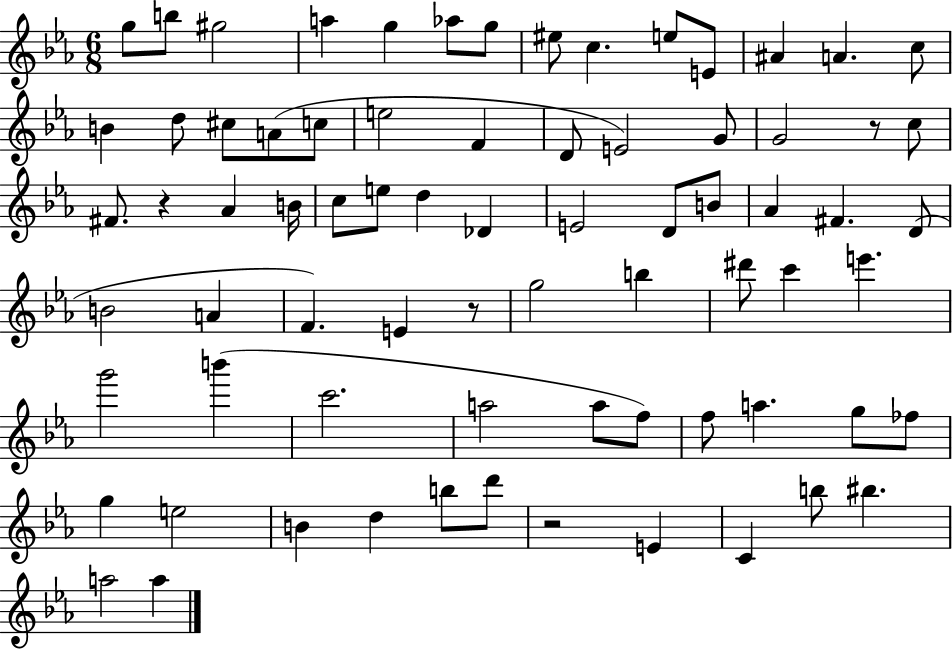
{
  \clef treble
  \numericTimeSignature
  \time 6/8
  \key ees \major
  g''8 b''8 gis''2 | a''4 g''4 aes''8 g''8 | eis''8 c''4. e''8 e'8 | ais'4 a'4. c''8 | \break b'4 d''8 cis''8 a'8( c''8 | e''2 f'4 | d'8 e'2) g'8 | g'2 r8 c''8 | \break fis'8. r4 aes'4 b'16 | c''8 e''8 d''4 des'4 | e'2 d'8 b'8 | aes'4 fis'4. d'8( | \break b'2 a'4 | f'4.) e'4 r8 | g''2 b''4 | dis'''8 c'''4 e'''4. | \break g'''2 b'''4( | c'''2. | a''2 a''8 f''8) | f''8 a''4. g''8 fes''8 | \break g''4 e''2 | b'4 d''4 b''8 d'''8 | r2 e'4 | c'4 b''8 bis''4. | \break a''2 a''4 | \bar "|."
}